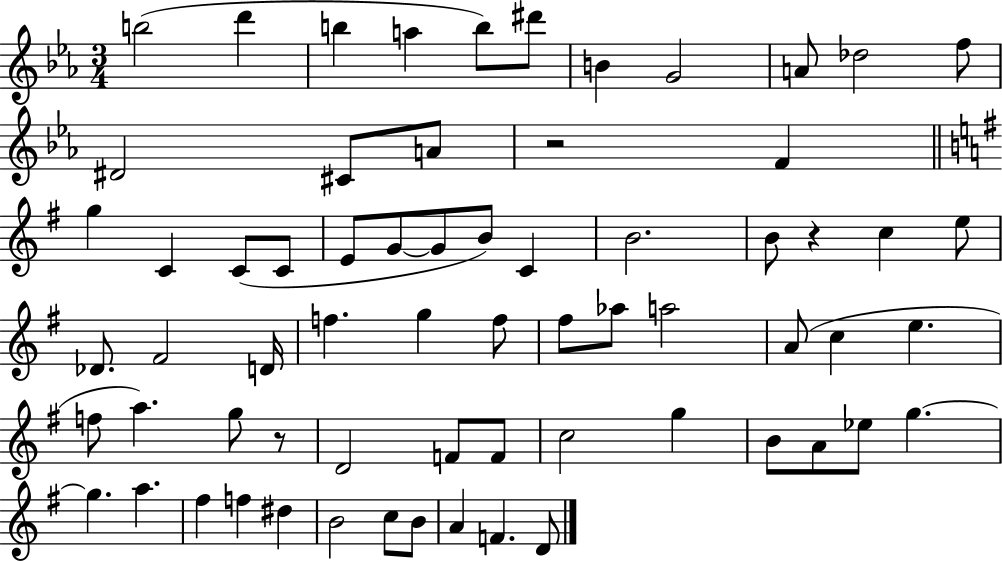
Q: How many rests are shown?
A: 3